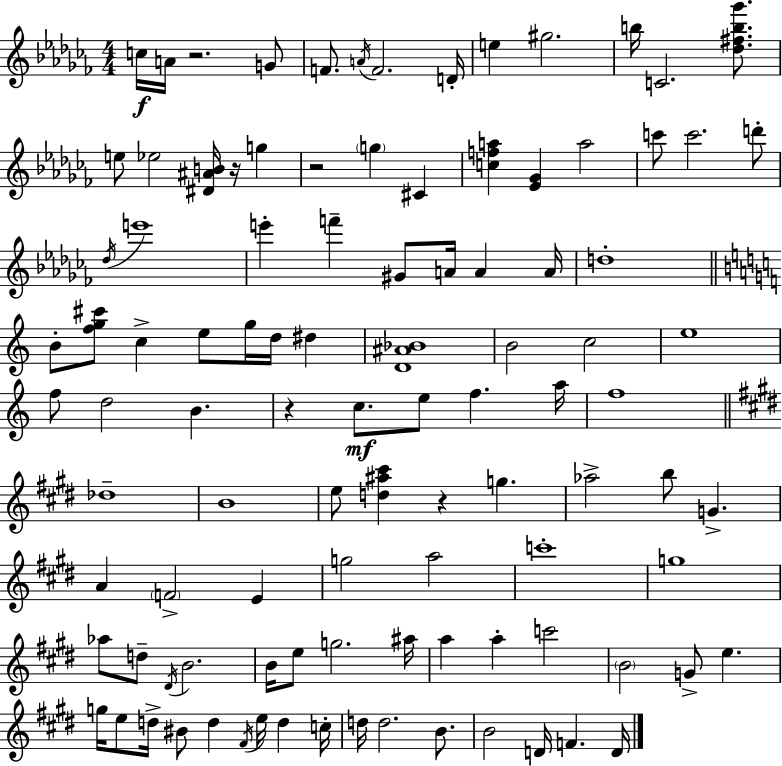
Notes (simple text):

C5/s A4/s R/h. G4/e F4/e. {A4/s} F4/h. D4/s E5/q G#5/h. B5/s C4/h. [Db5,F#5,B5,Gb6]/e. E5/e Eb5/h [D#4,A#4,B4]/s R/s G5/q R/h G5/q C#4/q [C5,F5,A5]/q [Eb4,Gb4]/q A5/h C6/e C6/h. D6/e {Db5/s} E6/w E6/q F6/q G#4/e A4/s A4/q A4/s D5/w B4/e [F5,G5,C#6]/e C5/q E5/e G5/s D5/s D#5/q [D4,A#4,Bb4]/w B4/h C5/h E5/w F5/e D5/h B4/q. R/q C5/e. E5/e F5/q. A5/s F5/w Db5/w B4/w E5/e [D5,A#5,C#6]/q R/q G5/q. Ab5/h B5/e G4/q. A4/q F4/h E4/q G5/h A5/h C6/w G5/w Ab5/e D5/e {D#4/s} B4/h. B4/s E5/e G5/h. A#5/s A5/q A5/q C6/h B4/h G4/e E5/q. G5/s E5/e D5/s B#4/e D5/q {F#4/s} E5/s D5/q C5/s D5/s D5/h. B4/e. B4/h D4/s F4/q. D4/s